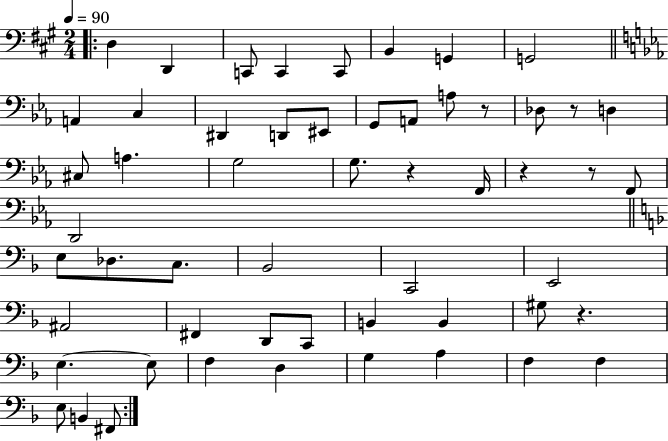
X:1
T:
M:2/4
L:1/8
Q:1/4=90
K:A clef=bass
|: D,2 D,,2 | =C,, =C,,2 =C,, | B,,2 =G,,2 | =G,,4 ||
K:Cm clef=bass
=A,,2 C,2 | ^D,,2 =D,, ^E,, | G,, =A,, =A, z | _D, z =D,2 |
^C, =A,3 | G,4 | G,3/2 z2 F,,/2 | z2 z F,, |
D,,4 ||
K:Dm clef=bass
E, _D,3/2 C,3/2 | B,,4 | C,,4 | E,,4 |
^A,,4 | ^F,,2 D,, C,, | =B,,2 =B,,2 | ^G, z3 |
E,3- E, | F,2 D,2 | G,2 A,2 | F,2 F,2 |
E, =B,,2 ^F,, :|